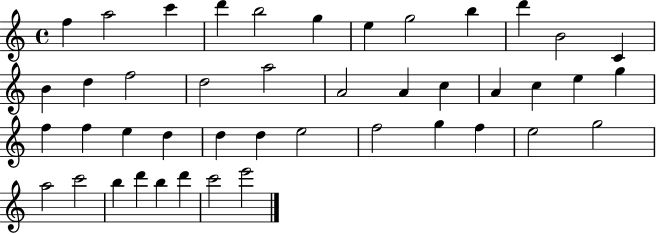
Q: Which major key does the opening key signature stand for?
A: C major